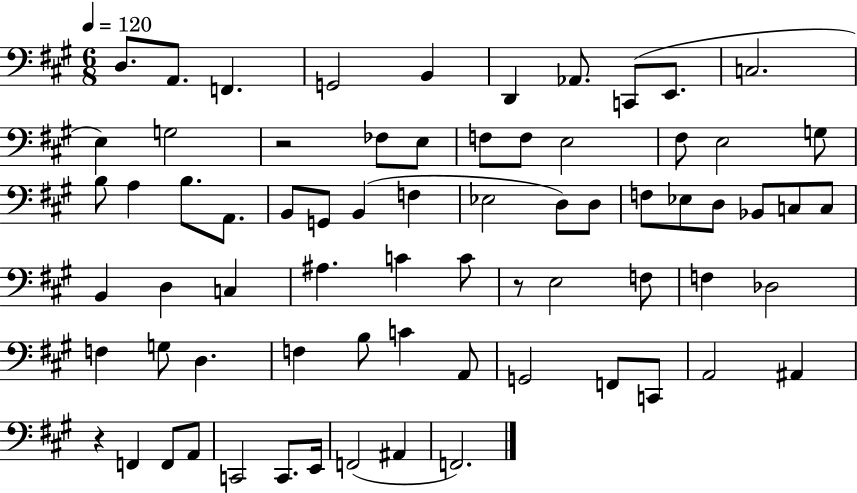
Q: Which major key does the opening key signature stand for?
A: A major